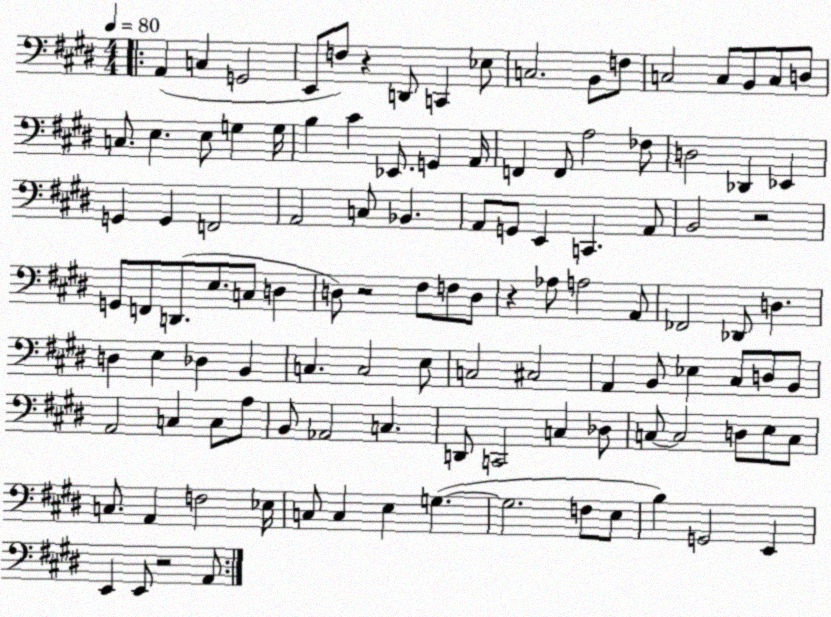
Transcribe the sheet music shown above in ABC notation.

X:1
T:
M:4/4
L:1/8
Q:1/4=80
K:E clef=bass
|: (A,,2 =C,2 =G,,4 | E,, =F,) z2 =D,, =C,,2 _E, | =C,6 B,, =F, | =C,4 =C, B,, =C, =D, |
=C,3/2 E,3 E, =G,2 =G,/2 | B,2 C2 _E,,3/2 =G,,2 A,,/2 | =F,,2 =F,, A,4 _F, | =D,4 _D,,2 _E,,2 |
=G,,2 =G,,2 =F,,4 | A,,4 =C, _B,,3 | A,, =G,, E,,2 =C,,3 A,, | B,,4 z4 |
=G,, =F,, (=D,,3/2 E,3/2 =C, =D,2 | =D,) z4 F, =F, =D, | z2 _A, =A,4 =A,, | _F,,4 _D,, =D,3 |
=D,2 E,2 _D,2 B,,2 | =C,3 =C,4 E, | =C,4 ^C,4 | A,,2 B,, _E,2 C, =D, B,, |
A,,4 =C,2 =C, A, | B,, _A,,4 =C,3 | =D,, =C,,4 =C,2 _D, | =C,- =C,4 =D, E, =C, |
=C,3/2 A,,2 =F,4 _E,/2 | =C, =C,2 E,2 (=G,3- | =G,6 =F, E, | B,2) =G,,4 E,,2 |
E,,2 E,, z4 A,, :|